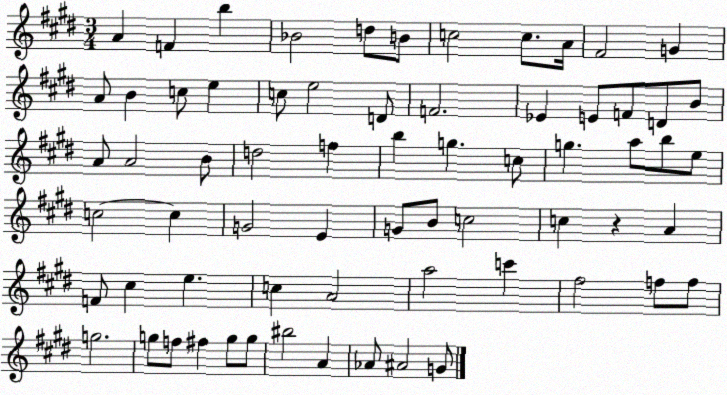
X:1
T:
M:3/4
L:1/8
K:E
A2 =F2 b2 | _B4 =d =B | =c4 =c3/2 A/2 | F4 =G2 |
A B2 =c e2 | =c e4 =D | =F6 | _E2 =E =F =D B |
A A4 B | =d4 =f2 | b2 =g3 =c | =g3 a b e |
=c4- =c2 | =G4 E2 | =G B =c4 | =c2 z2 A2 |
=F c2 e3 | =c2 A4 | a4 =c'2 | f4 =f =f |
=g6 | =g =f ^f2 =g =g | ^b4 A2 | _A ^A4 =G |]